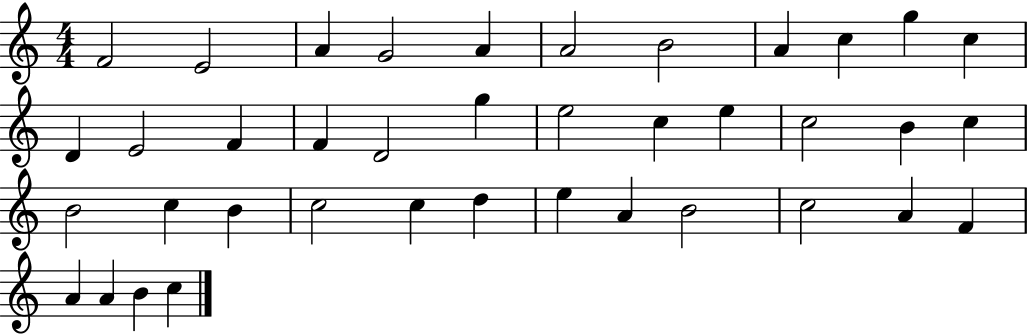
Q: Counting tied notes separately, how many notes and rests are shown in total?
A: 39